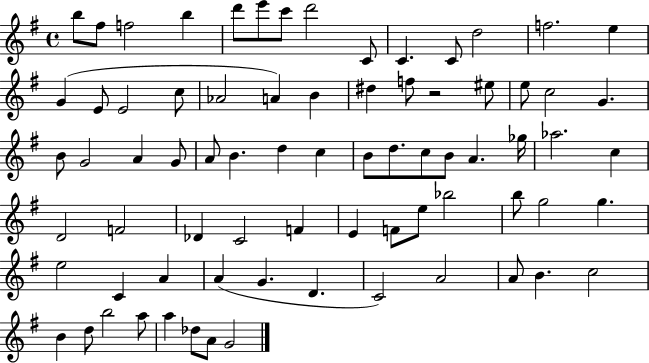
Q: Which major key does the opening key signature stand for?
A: G major